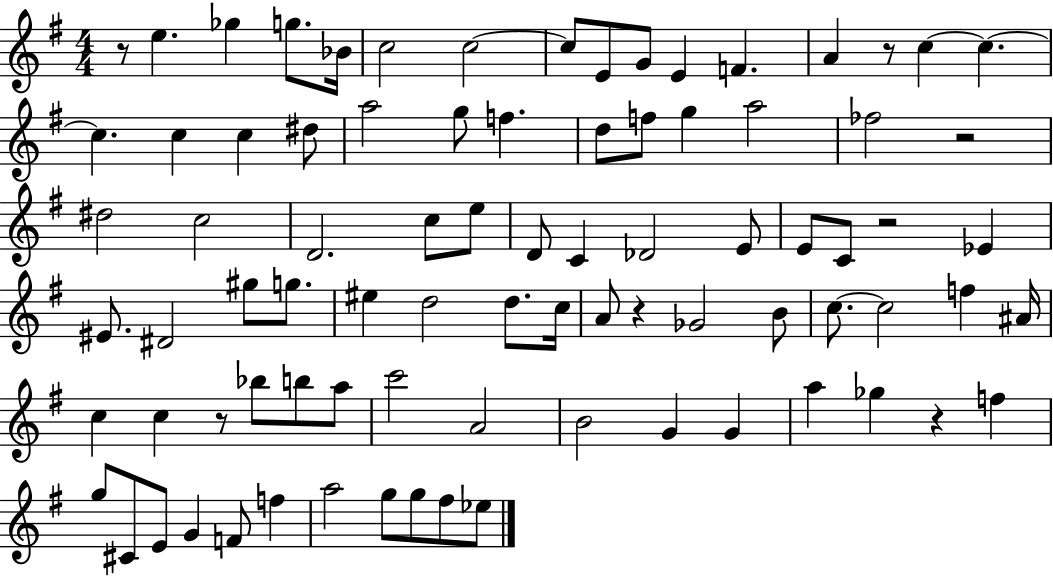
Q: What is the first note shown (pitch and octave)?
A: E5